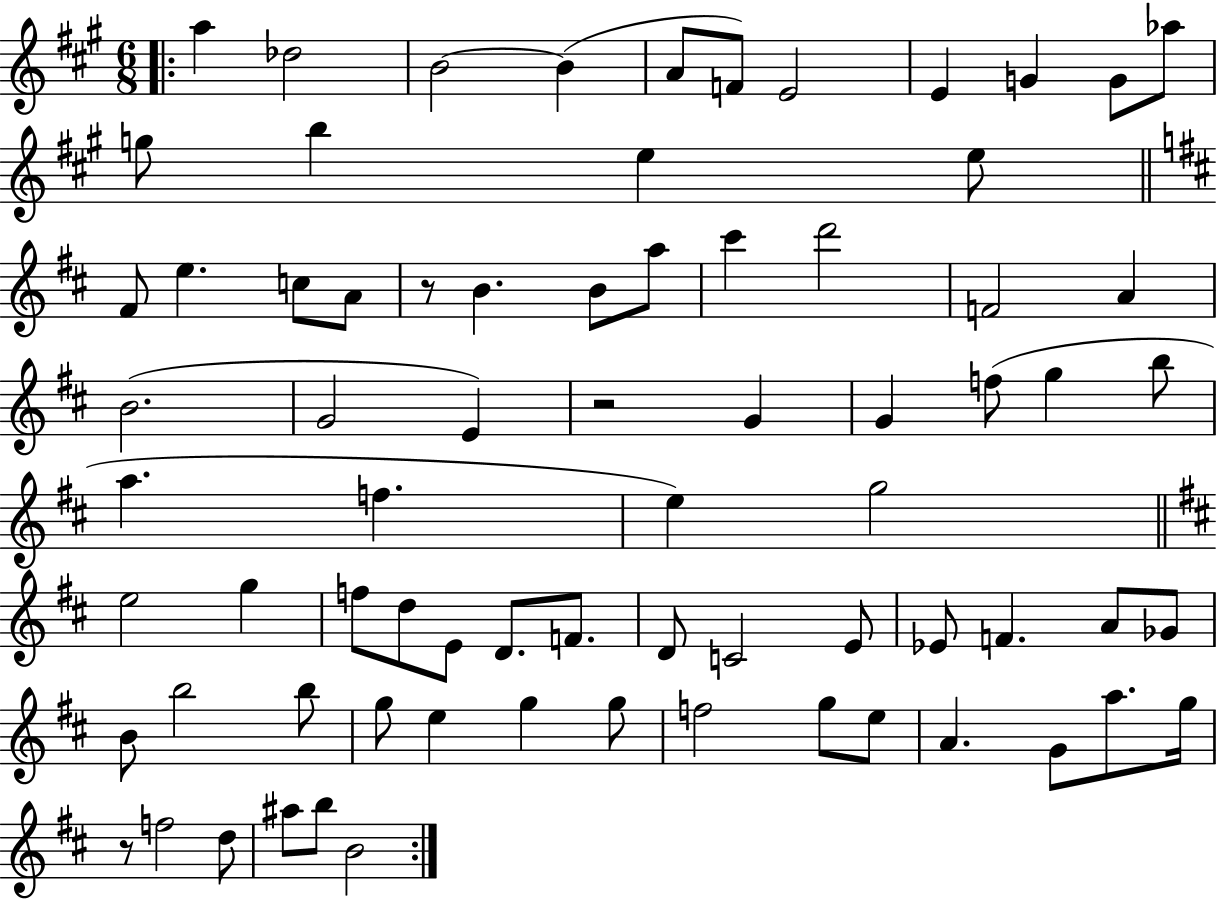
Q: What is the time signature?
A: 6/8